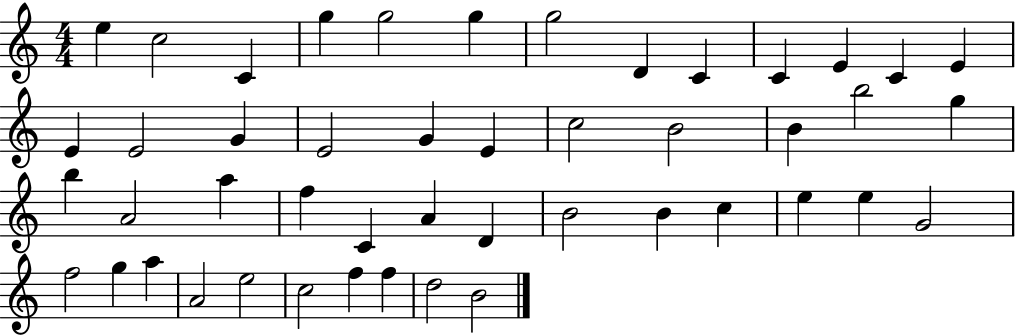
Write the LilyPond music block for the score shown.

{
  \clef treble
  \numericTimeSignature
  \time 4/4
  \key c \major
  e''4 c''2 c'4 | g''4 g''2 g''4 | g''2 d'4 c'4 | c'4 e'4 c'4 e'4 | \break e'4 e'2 g'4 | e'2 g'4 e'4 | c''2 b'2 | b'4 b''2 g''4 | \break b''4 a'2 a''4 | f''4 c'4 a'4 d'4 | b'2 b'4 c''4 | e''4 e''4 g'2 | \break f''2 g''4 a''4 | a'2 e''2 | c''2 f''4 f''4 | d''2 b'2 | \break \bar "|."
}